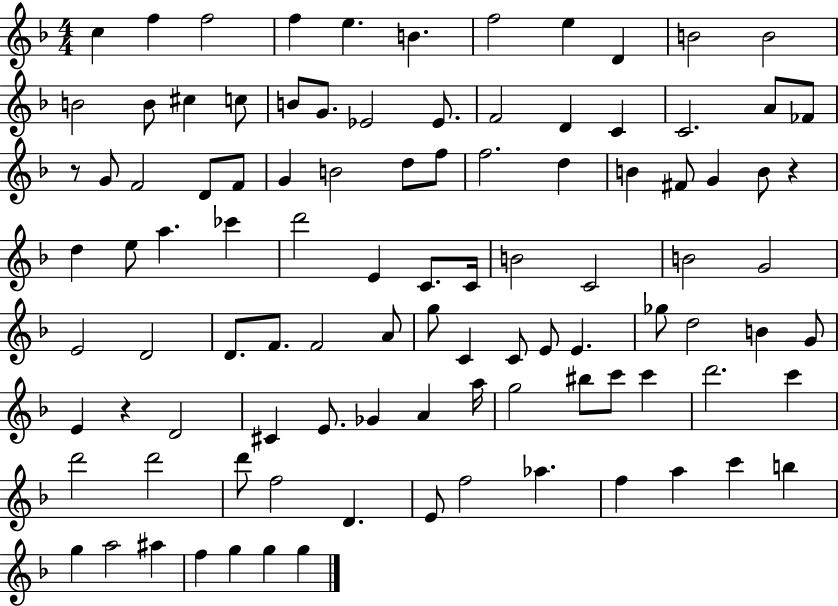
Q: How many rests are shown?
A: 3